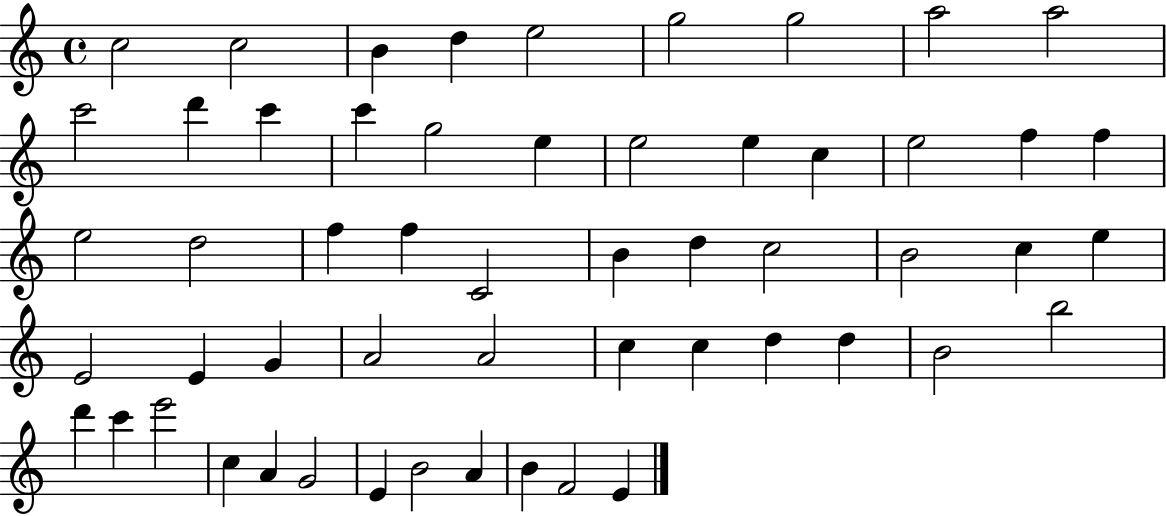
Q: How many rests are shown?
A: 0